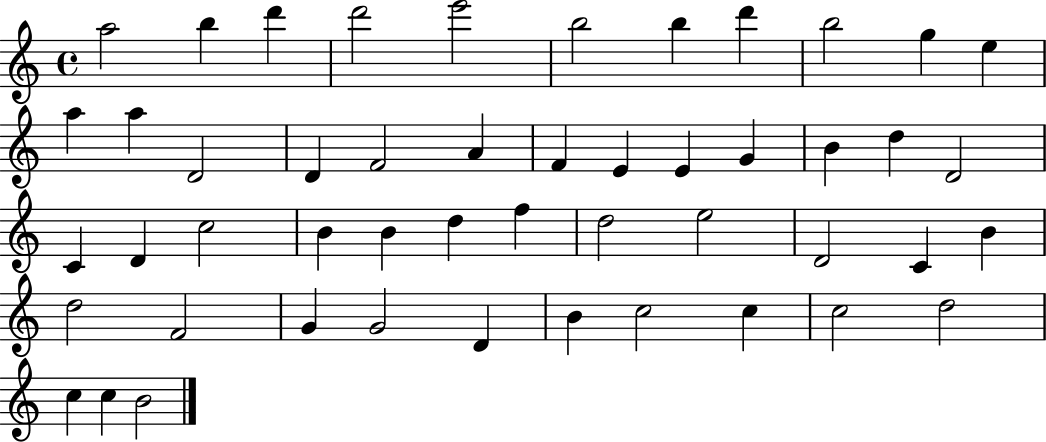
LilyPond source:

{
  \clef treble
  \time 4/4
  \defaultTimeSignature
  \key c \major
  a''2 b''4 d'''4 | d'''2 e'''2 | b''2 b''4 d'''4 | b''2 g''4 e''4 | \break a''4 a''4 d'2 | d'4 f'2 a'4 | f'4 e'4 e'4 g'4 | b'4 d''4 d'2 | \break c'4 d'4 c''2 | b'4 b'4 d''4 f''4 | d''2 e''2 | d'2 c'4 b'4 | \break d''2 f'2 | g'4 g'2 d'4 | b'4 c''2 c''4 | c''2 d''2 | \break c''4 c''4 b'2 | \bar "|."
}